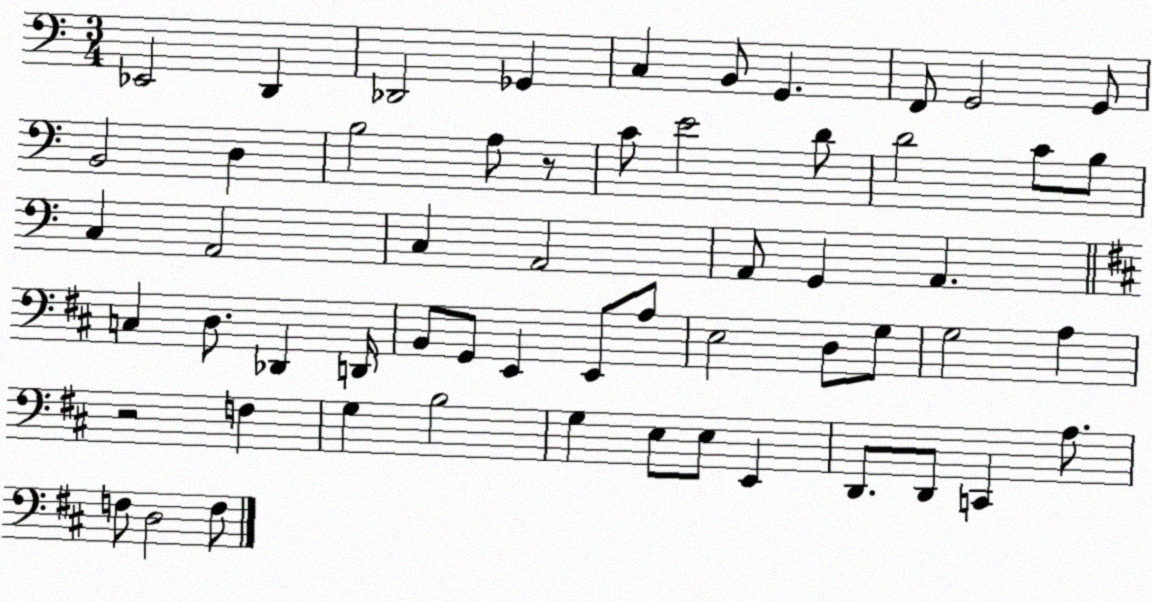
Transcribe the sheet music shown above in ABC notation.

X:1
T:
M:3/4
L:1/8
K:C clef=bass
_E,,4 D,,2 | _D,,4 _G,,2 | C,2 B,, G,,3 | F,, G,,4 G,, |
B,,4 D,2 | B,4 A, z | C E4 D | D4 C B, |
C,2 A,,4 | C,2 A,,4 | A,, G,,2 A,,3 ||
K:D clef=bass
=C,2 D,3/2 _D,,2 =D,,/2 | B,, G,, E,,2 E,, A, | E,4 D, G, | G,4 A,2 |
z4 =F,2 | G,2 B,4 | G,2 E, E, E,,2 | D,,3/2 D,, =C,,2 A,3/2 |
=F, D,4 =F, |]